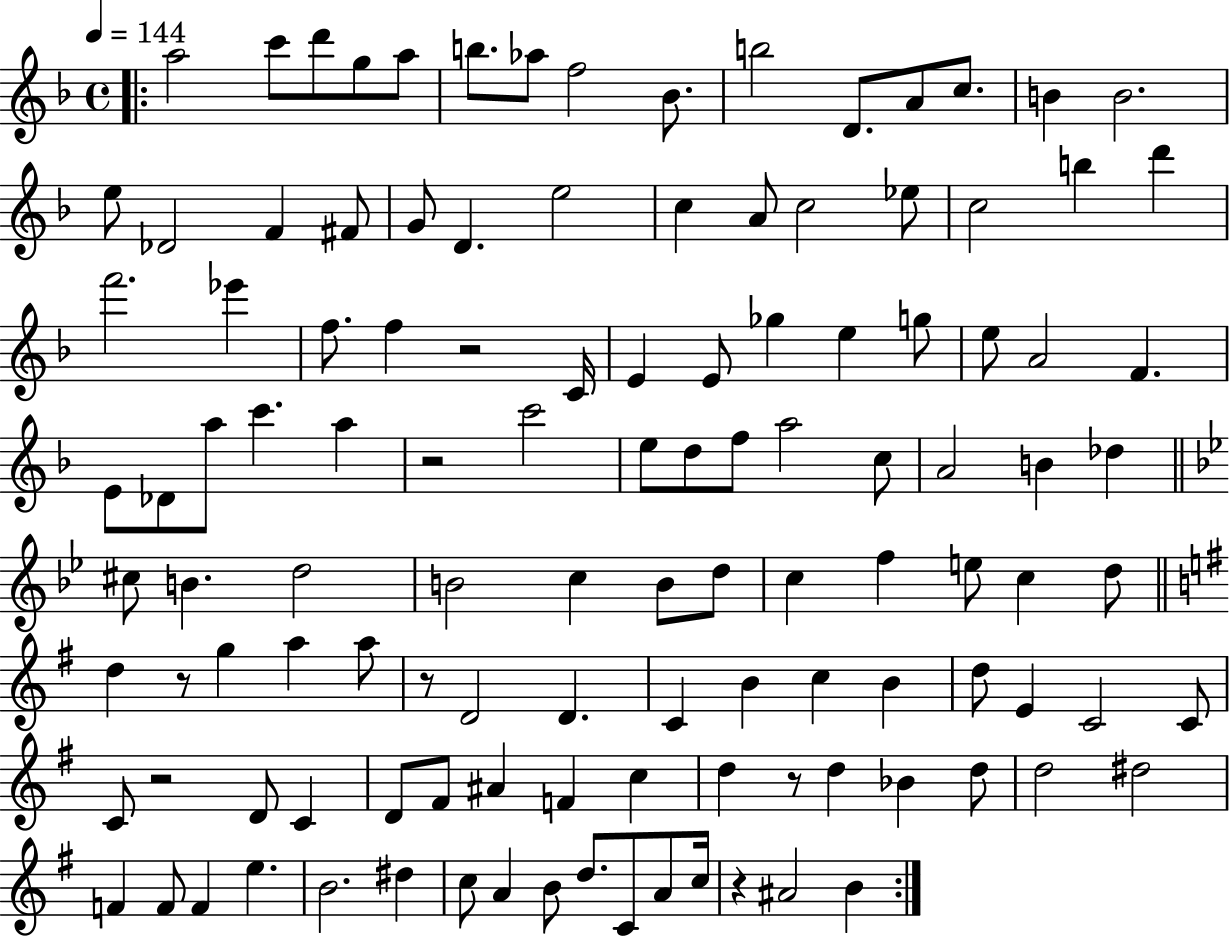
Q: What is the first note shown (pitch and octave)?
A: A5